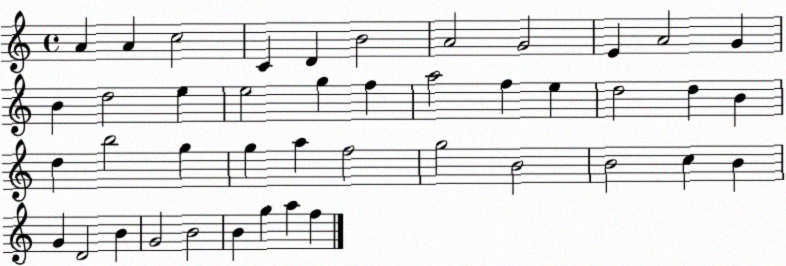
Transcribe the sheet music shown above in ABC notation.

X:1
T:
M:C
L:1/8
K:C
A2 A2 c4 | C2 D2 B4 | A4 G4 | E2 A4 G2 |
B2 d4 e2 | e4 g2 f2 | a4 f2 e2 | d4 d2 B2 |
d2 b4 g2 | g2 a2 f4 | g4 B4 | B4 c2 B2 |
G2 D4 B2 | G4 B4 | B2 g2 a2 f2 |]